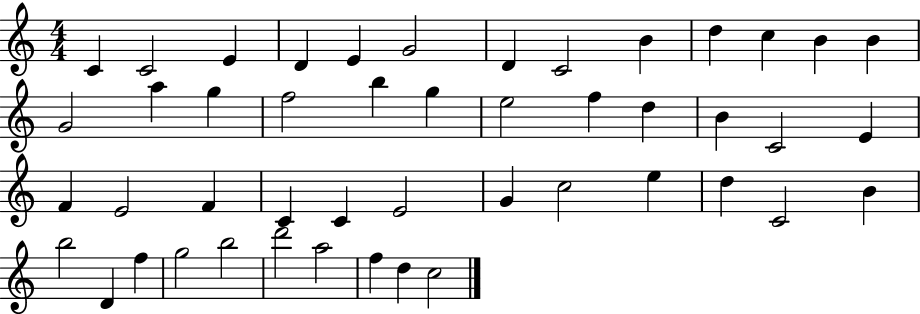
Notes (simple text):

C4/q C4/h E4/q D4/q E4/q G4/h D4/q C4/h B4/q D5/q C5/q B4/q B4/q G4/h A5/q G5/q F5/h B5/q G5/q E5/h F5/q D5/q B4/q C4/h E4/q F4/q E4/h F4/q C4/q C4/q E4/h G4/q C5/h E5/q D5/q C4/h B4/q B5/h D4/q F5/q G5/h B5/h D6/h A5/h F5/q D5/q C5/h